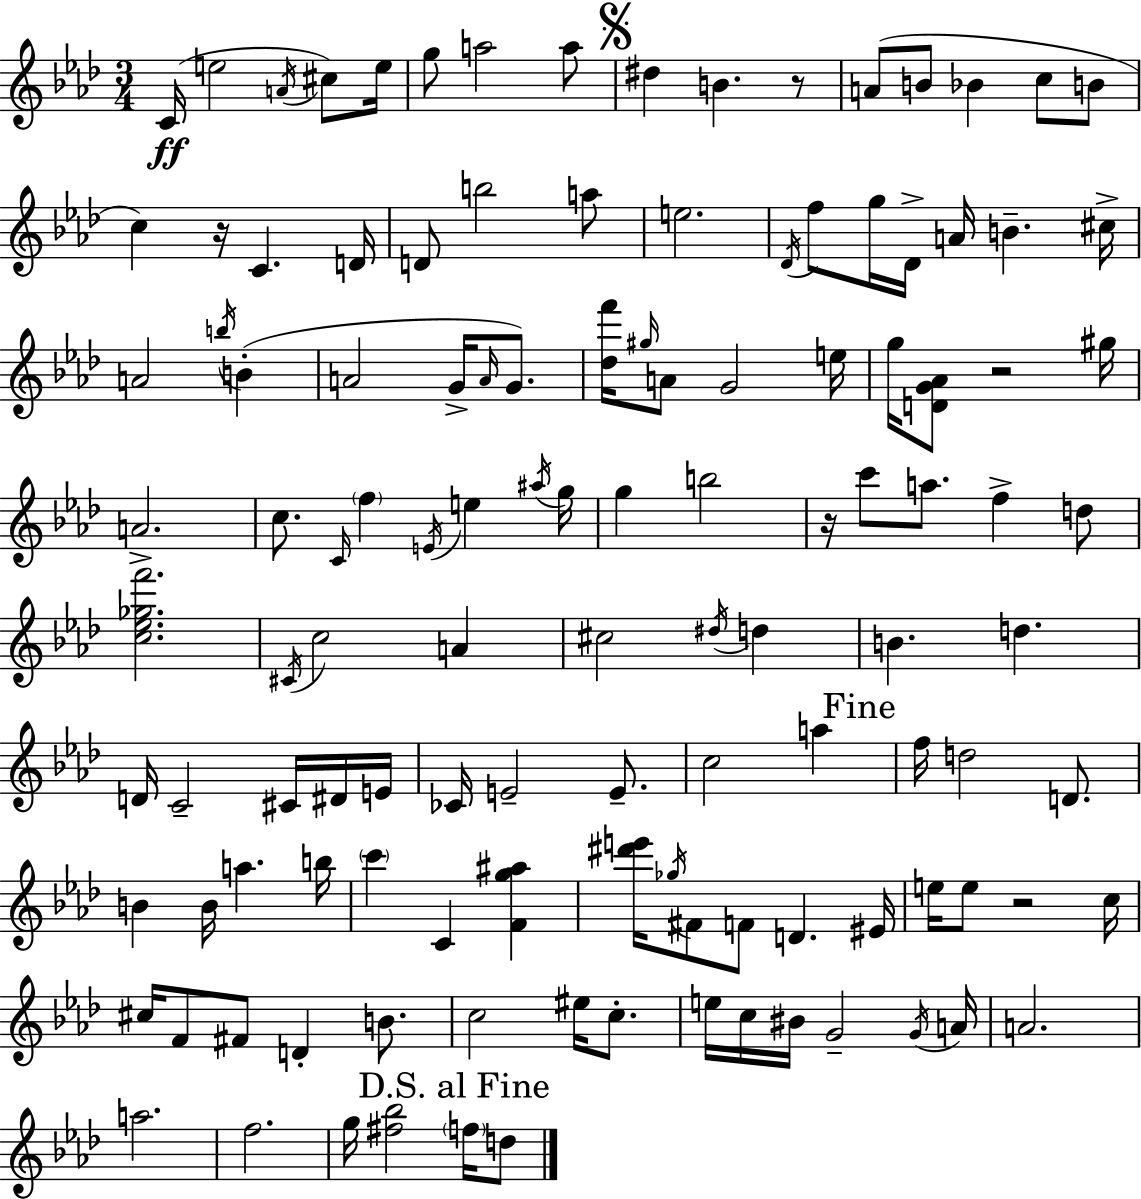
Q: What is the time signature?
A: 3/4